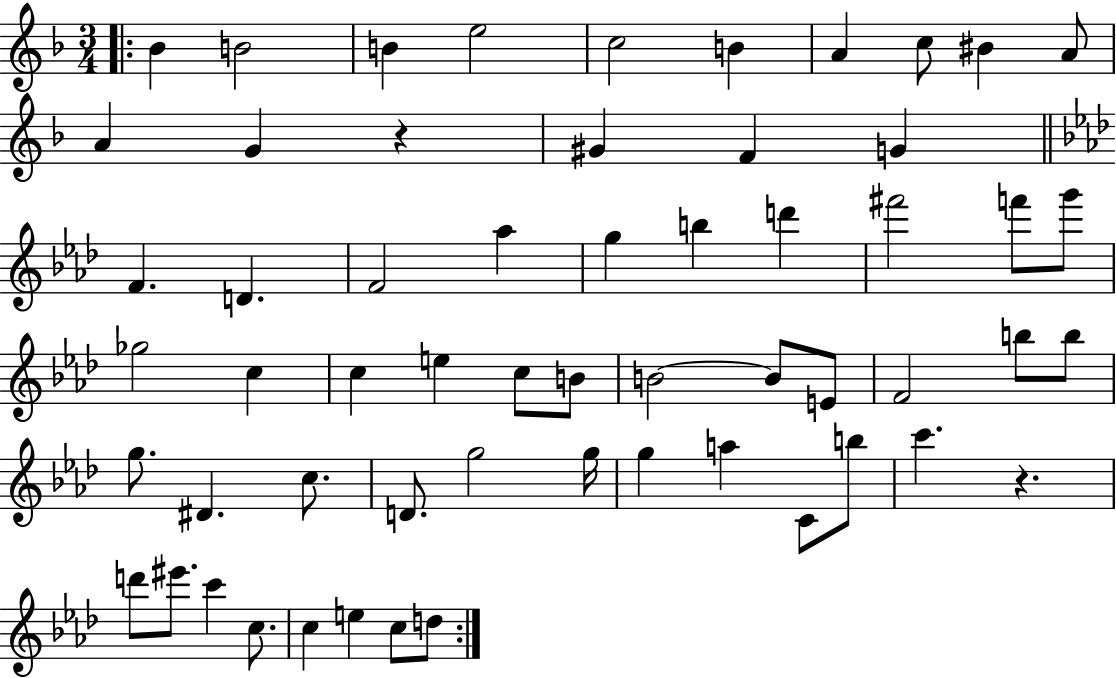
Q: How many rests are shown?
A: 2